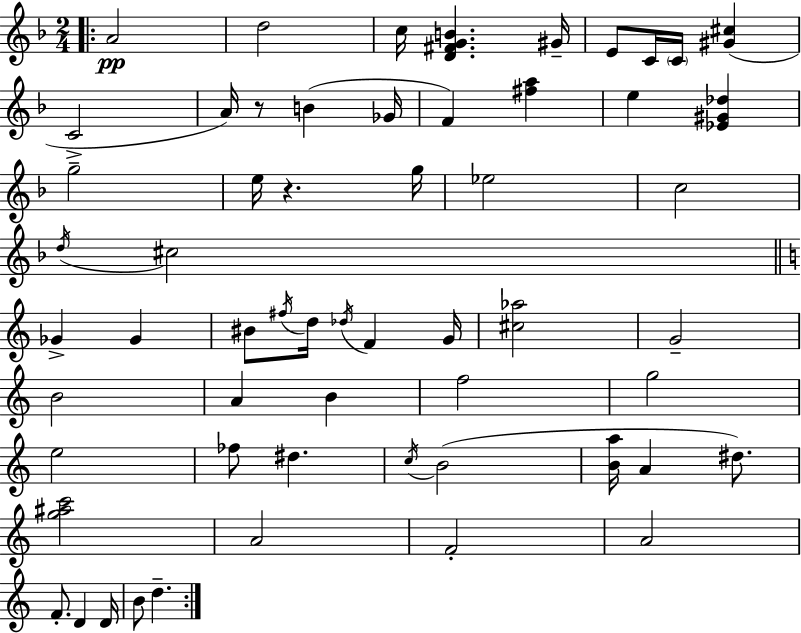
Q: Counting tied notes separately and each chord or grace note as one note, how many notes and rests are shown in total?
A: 58